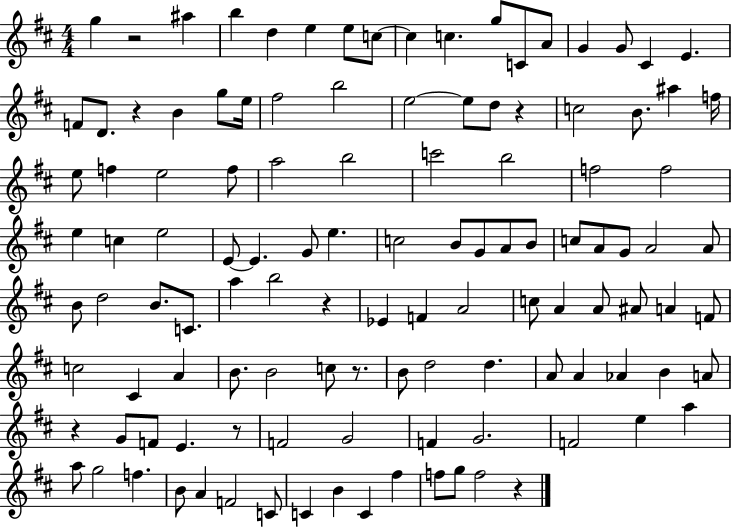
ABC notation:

X:1
T:
M:4/4
L:1/8
K:D
g2 z4 ^a2 | b2 d2 e2 e =c- | =c2 =c3 g =C A | G2 G C2 E3 |
=F D3/2 z2 B2 g e/2 | f4 b4 | e4- e d z2 | =c4 B3/2 ^a2 =f/2 |
e =f2 e4 =f | a4 b4 | =c'4 b4 | =f4 =f4 |
e2 =c2 e4 | E- E3 G e3 | =c4 B G A B | =c A G A4 A |
B d4 B3/2 =C3/2 | a2 b4 z2 | _E2 =F2 A4 | =c A2 A ^A =A2 =F |
=c4 ^C2 A2 | B3/2 B4 =c z3/2 | B d4 d3 | A A2 _A2 B2 =A |
z2 G =F E3 z | =F4 G4 | =F2 G6 | =F4 e2 a2 |
a g4 =f3 | B A2 =F4 =C | =C2 B2 =C2 f2 | =f g =f4 z2 |]